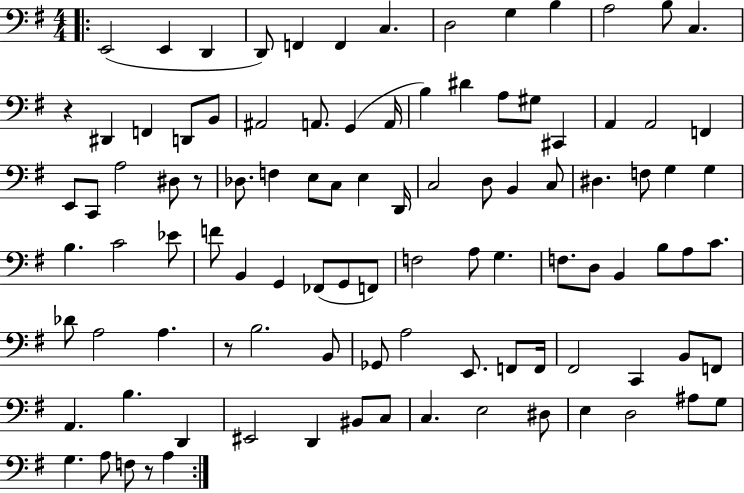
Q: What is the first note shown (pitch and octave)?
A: E2